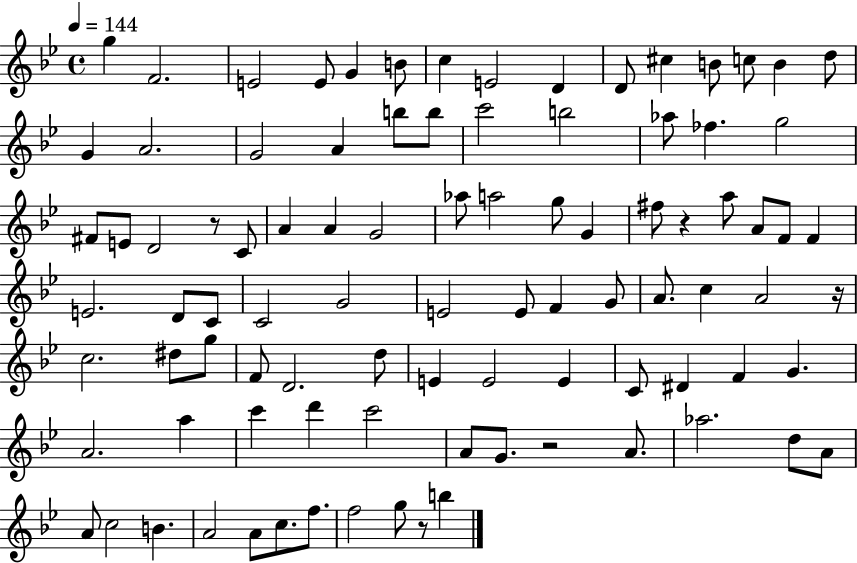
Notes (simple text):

G5/q F4/h. E4/h E4/e G4/q B4/e C5/q E4/h D4/q D4/e C#5/q B4/e C5/e B4/q D5/e G4/q A4/h. G4/h A4/q B5/e B5/e C6/h B5/h Ab5/e Fb5/q. G5/h F#4/e E4/e D4/h R/e C4/e A4/q A4/q G4/h Ab5/e A5/h G5/e G4/q F#5/e R/q A5/e A4/e F4/e F4/q E4/h. D4/e C4/e C4/h G4/h E4/h E4/e F4/q G4/e A4/e. C5/q A4/h R/s C5/h. D#5/e G5/e F4/e D4/h. D5/e E4/q E4/h E4/q C4/e D#4/q F4/q G4/q. A4/h. A5/q C6/q D6/q C6/h A4/e G4/e. R/h A4/e. Ab5/h. D5/e A4/e A4/e C5/h B4/q. A4/h A4/e C5/e. F5/e. F5/h G5/e R/e B5/q